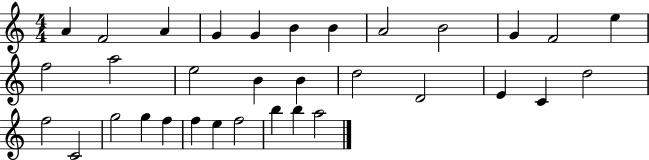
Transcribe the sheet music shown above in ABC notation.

X:1
T:
M:4/4
L:1/8
K:C
A2 F4 A2 | G2 G2 B2 B2 | A4 B4 | G2 F4 e2 |
f4 a4 | e4 B2 B2 | d4 D4 | E2 C2 d4 |
f4 C4 | g4 g2 f2 | f2 e2 f4 | b2 b2 a4 |]